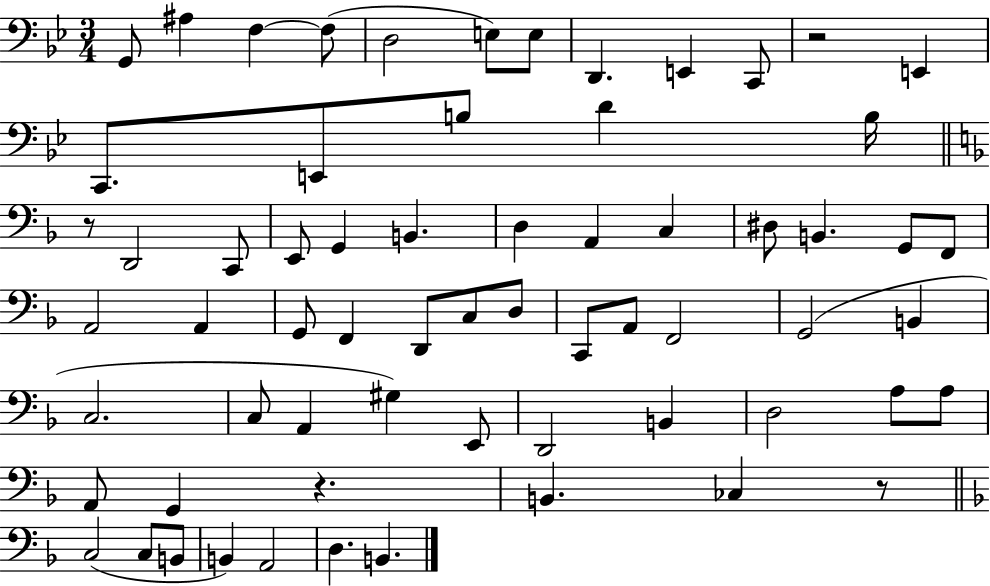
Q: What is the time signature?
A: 3/4